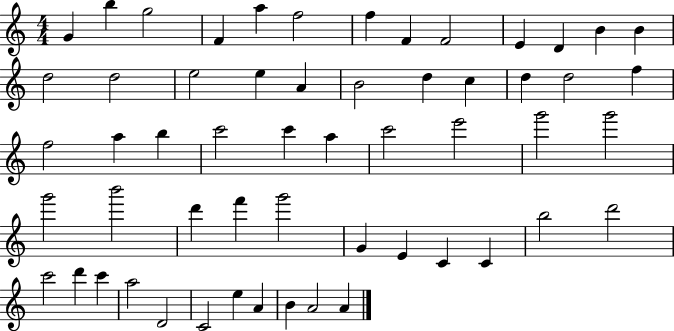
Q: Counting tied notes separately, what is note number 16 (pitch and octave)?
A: E5